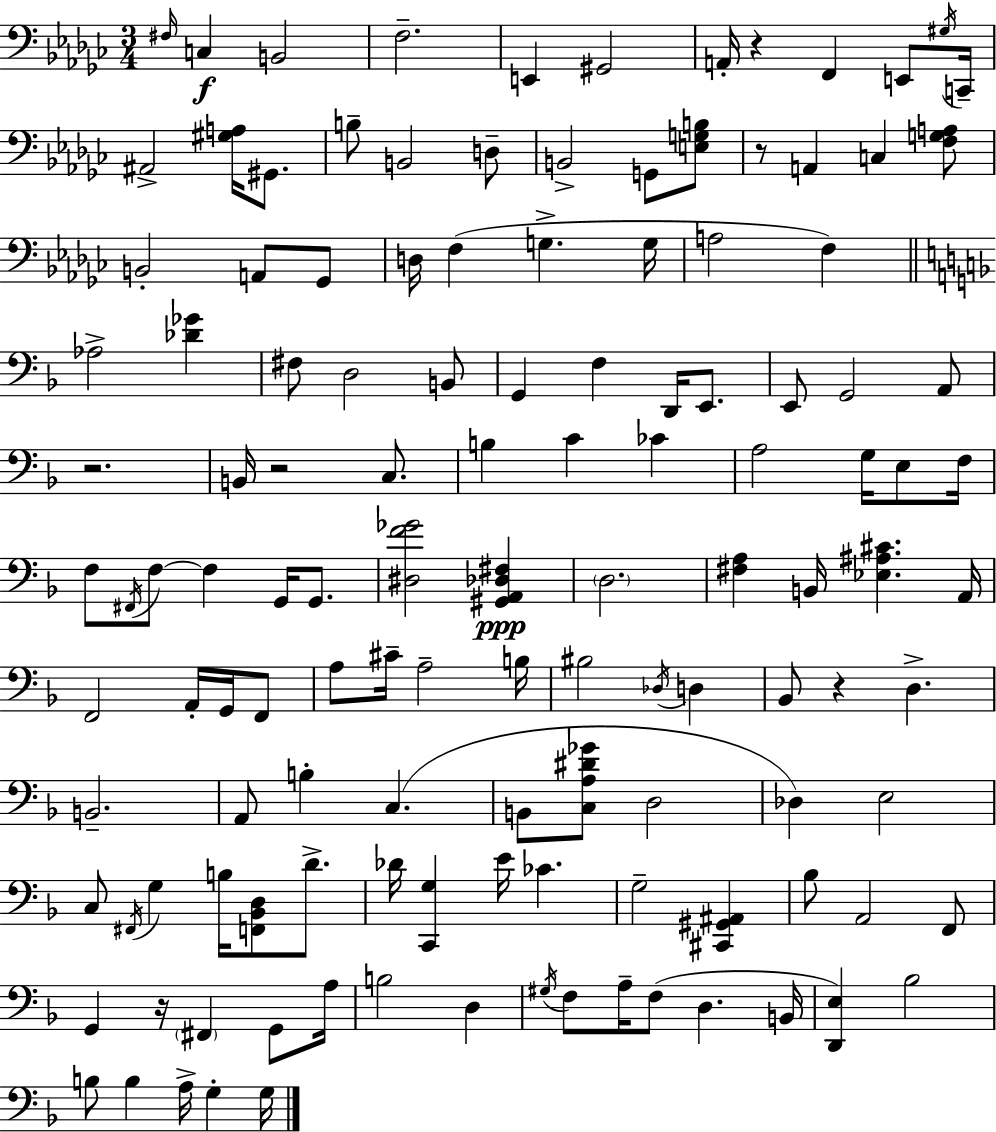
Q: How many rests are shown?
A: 6